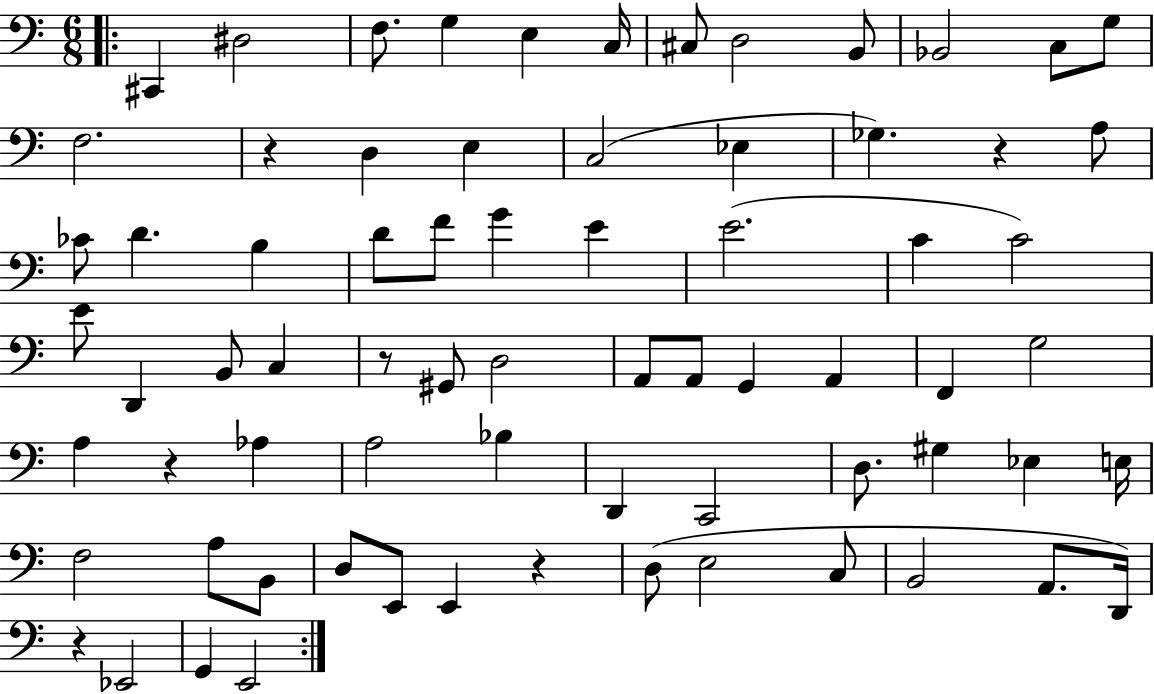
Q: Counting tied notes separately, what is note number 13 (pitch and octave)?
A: F3